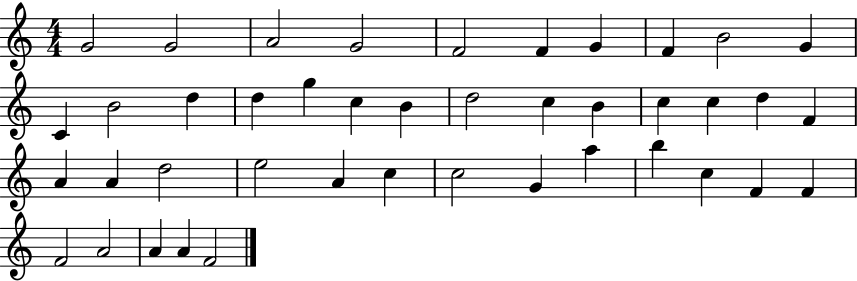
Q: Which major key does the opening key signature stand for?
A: C major